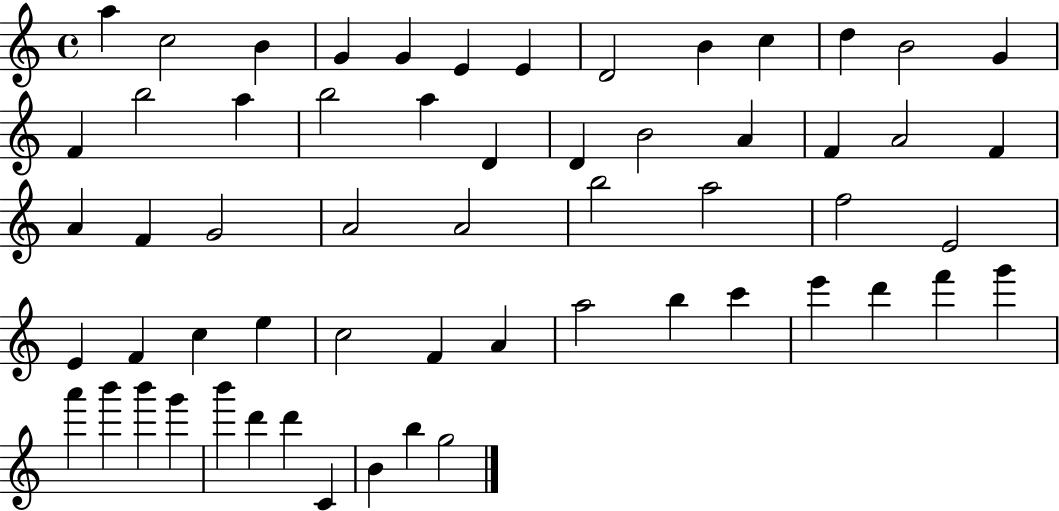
X:1
T:
M:C
L:1/8
K:C
a2 c4 B2 | G2 G2 E2 E2 | D4 B2 c2 | d2 B4 G2 |
F2 b4 a2 | b4 a2 D2 | D2 B4 A2 | F2 A4 F2 |
A2 F2 G4 | A4 A4 | b4 a4 | f4 E4 |
E2 F2 c2 e2 | c4 F2 A2 | a4 b2 c'2 | e'2 d'2 f'2 g'2 |
a'2 b'2 b'2 g'2 | b'2 d'2 d'2 C2 | B2 b2 g4 |]